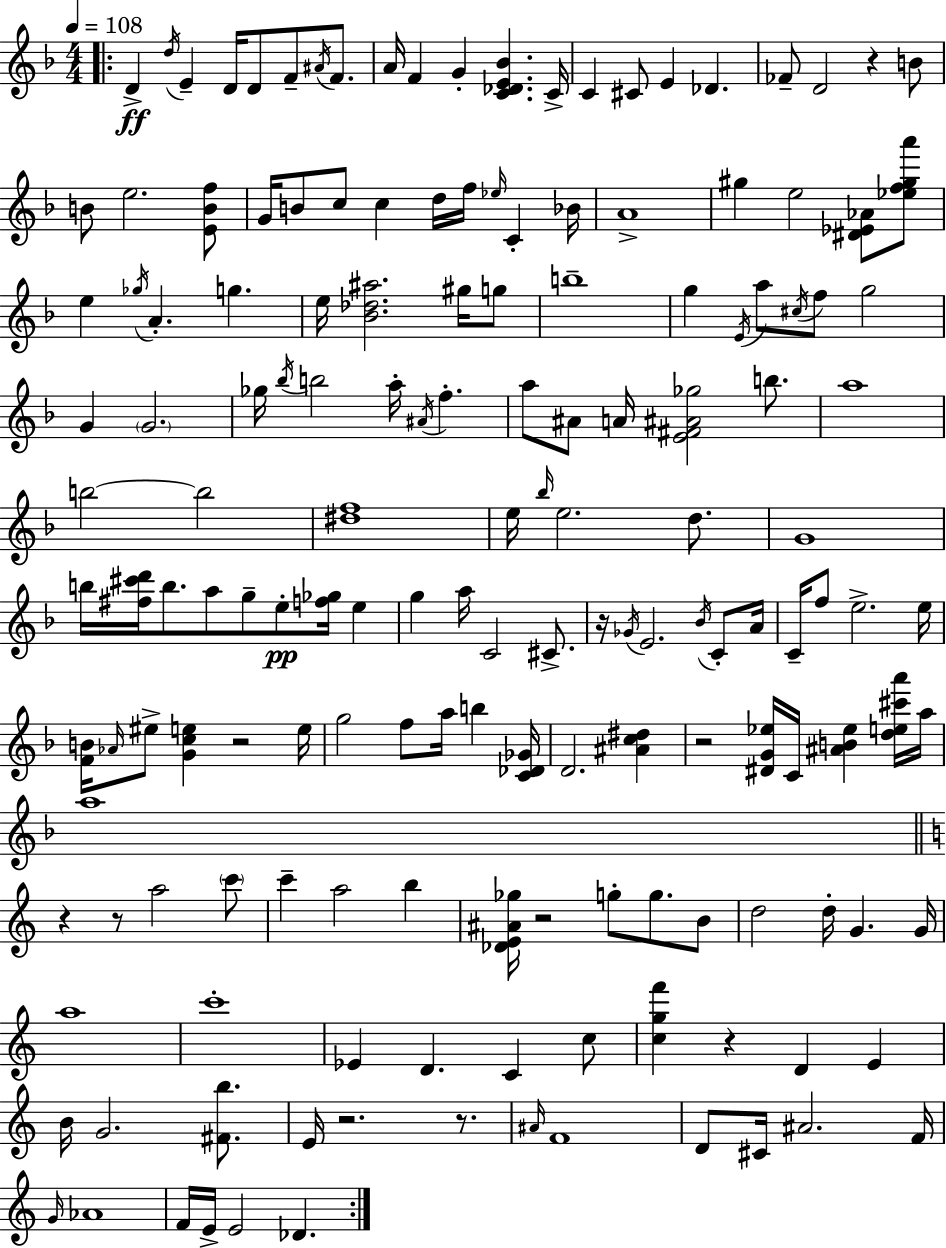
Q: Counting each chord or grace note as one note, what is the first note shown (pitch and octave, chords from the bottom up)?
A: D4